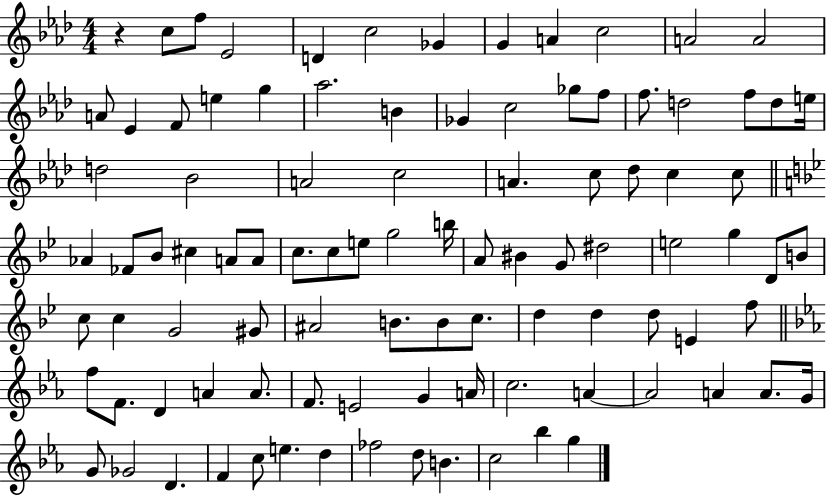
{
  \clef treble
  \numericTimeSignature
  \time 4/4
  \key aes \major
  r4 c''8 f''8 ees'2 | d'4 c''2 ges'4 | g'4 a'4 c''2 | a'2 a'2 | \break a'8 ees'4 f'8 e''4 g''4 | aes''2. b'4 | ges'4 c''2 ges''8 f''8 | f''8. d''2 f''8 d''8 e''16 | \break d''2 bes'2 | a'2 c''2 | a'4. c''8 des''8 c''4 c''8 | \bar "||" \break \key bes \major aes'4 fes'8 bes'8 cis''4 a'8 a'8 | c''8. c''8 e''8 g''2 b''16 | a'8 bis'4 g'8 dis''2 | e''2 g''4 d'8 b'8 | \break c''8 c''4 g'2 gis'8 | ais'2 b'8. b'8 c''8. | d''4 d''4 d''8 e'4 f''8 | \bar "||" \break \key ees \major f''8 f'8. d'4 a'4 a'8. | f'8. e'2 g'4 a'16 | c''2. a'4~ | a'2 a'4 a'8. g'16 | \break g'8 ges'2 d'4. | f'4 c''8 e''4. d''4 | fes''2 d''8 b'4. | c''2 bes''4 g''4 | \break \bar "|."
}